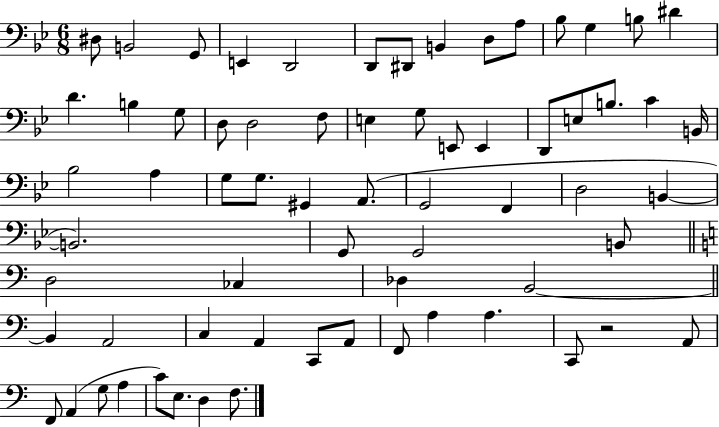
{
  \clef bass
  \numericTimeSignature
  \time 6/8
  \key bes \major
  dis8 b,2 g,8 | e,4 d,2 | d,8 dis,8 b,4 d8 a8 | bes8 g4 b8 dis'4 | \break d'4. b4 g8 | d8 d2 f8 | e4 g8 e,8 e,4 | d,8 e8 b8. c'4 b,16 | \break bes2 a4 | g8 g8. gis,4 a,8.( | g,2 f,4 | d2 b,4~ | \break b,2.) | g,8 g,2 b,8 | \bar "||" \break \key c \major d2 ces4 | des4 b,2~ | \bar "||" \break \key a \minor b,4 a,2 | c4 a,4 c,8 a,8 | f,8 a4 a4. | c,8 r2 a,8 | \break f,8 a,4( g8 a4 | c'8) e8. d4 f8. | \bar "|."
}